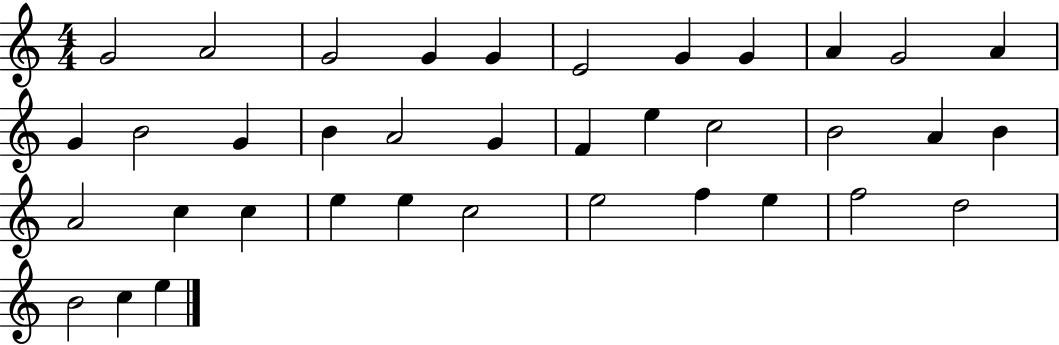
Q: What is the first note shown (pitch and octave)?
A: G4